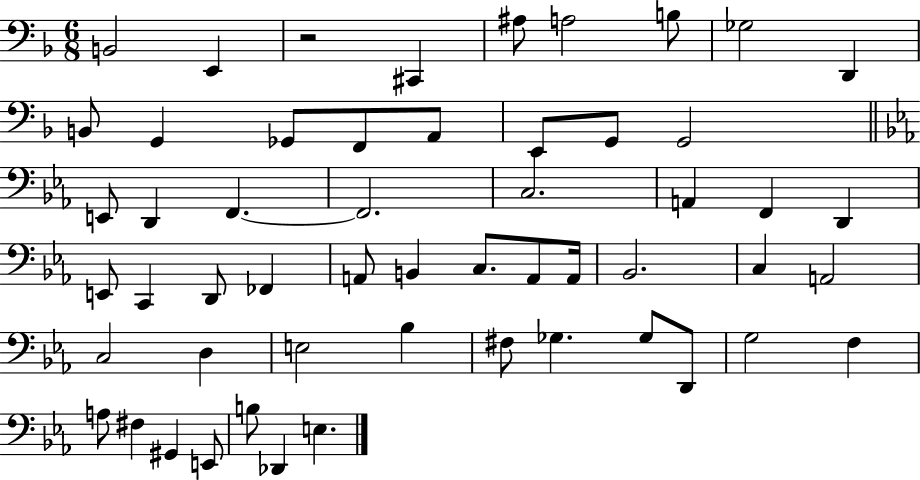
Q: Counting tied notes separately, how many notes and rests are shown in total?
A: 54